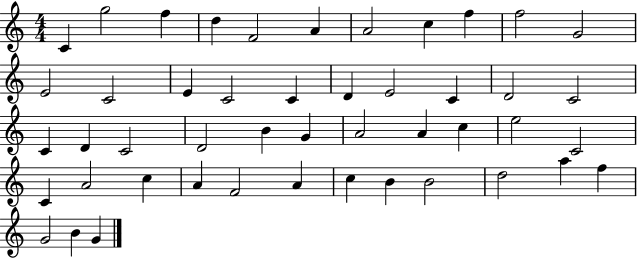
{
  \clef treble
  \numericTimeSignature
  \time 4/4
  \key c \major
  c'4 g''2 f''4 | d''4 f'2 a'4 | a'2 c''4 f''4 | f''2 g'2 | \break e'2 c'2 | e'4 c'2 c'4 | d'4 e'2 c'4 | d'2 c'2 | \break c'4 d'4 c'2 | d'2 b'4 g'4 | a'2 a'4 c''4 | e''2 c'2 | \break c'4 a'2 c''4 | a'4 f'2 a'4 | c''4 b'4 b'2 | d''2 a''4 f''4 | \break g'2 b'4 g'4 | \bar "|."
}